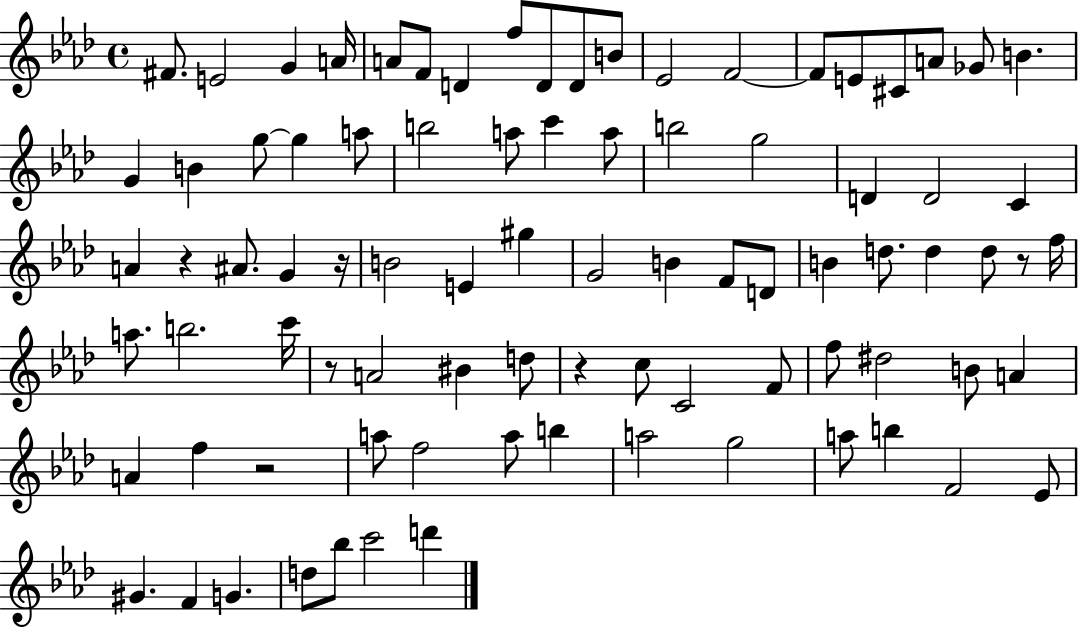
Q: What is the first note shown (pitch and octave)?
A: F#4